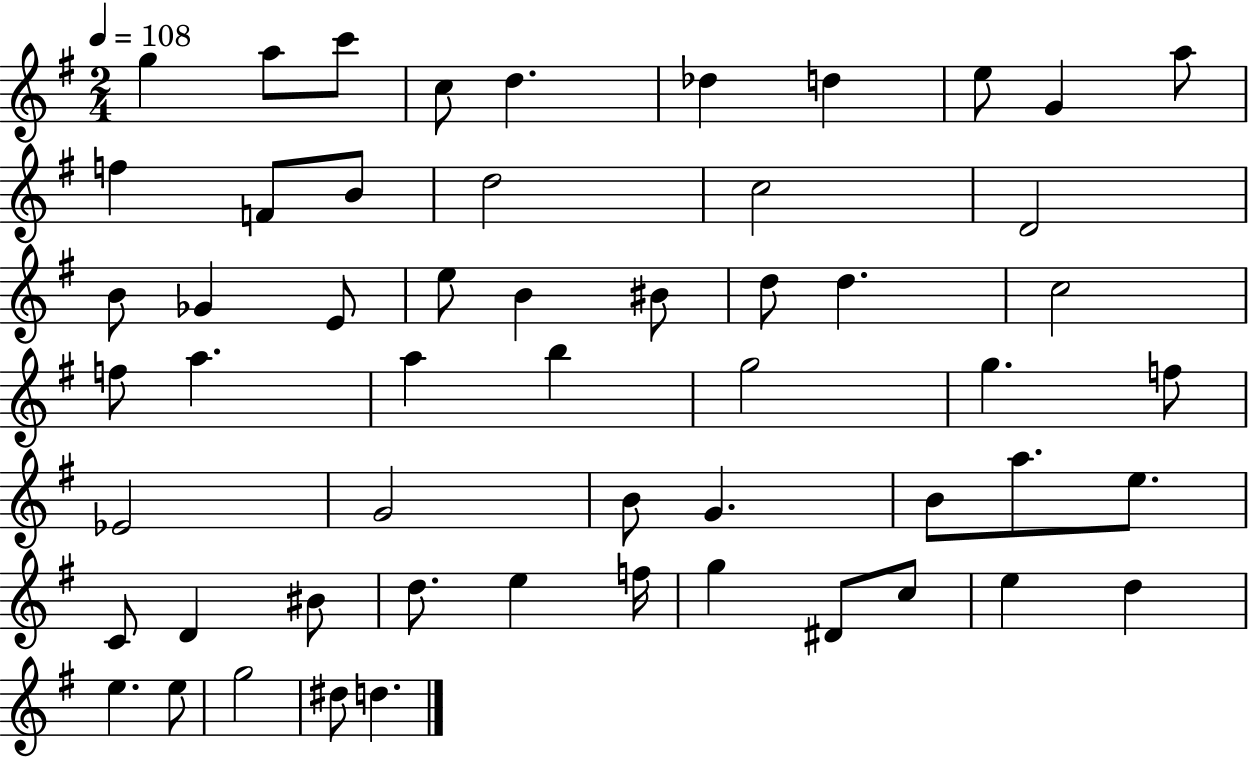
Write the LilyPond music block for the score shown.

{
  \clef treble
  \numericTimeSignature
  \time 2/4
  \key g \major
  \tempo 4 = 108
  g''4 a''8 c'''8 | c''8 d''4. | des''4 d''4 | e''8 g'4 a''8 | \break f''4 f'8 b'8 | d''2 | c''2 | d'2 | \break b'8 ges'4 e'8 | e''8 b'4 bis'8 | d''8 d''4. | c''2 | \break f''8 a''4. | a''4 b''4 | g''2 | g''4. f''8 | \break ees'2 | g'2 | b'8 g'4. | b'8 a''8. e''8. | \break c'8 d'4 bis'8 | d''8. e''4 f''16 | g''4 dis'8 c''8 | e''4 d''4 | \break e''4. e''8 | g''2 | dis''8 d''4. | \bar "|."
}